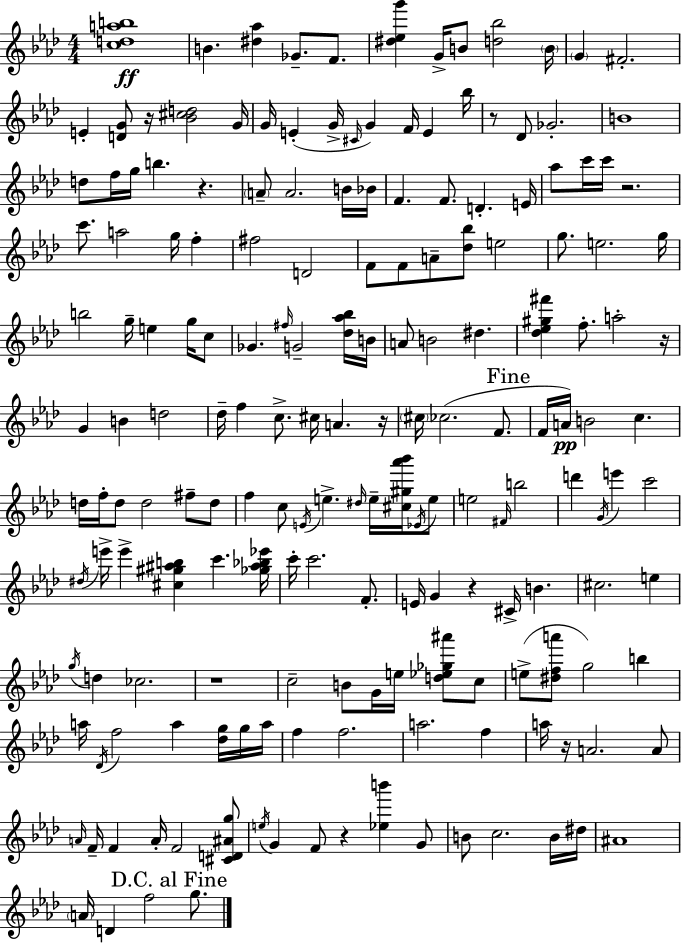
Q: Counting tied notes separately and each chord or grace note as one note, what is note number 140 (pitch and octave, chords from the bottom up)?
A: F5